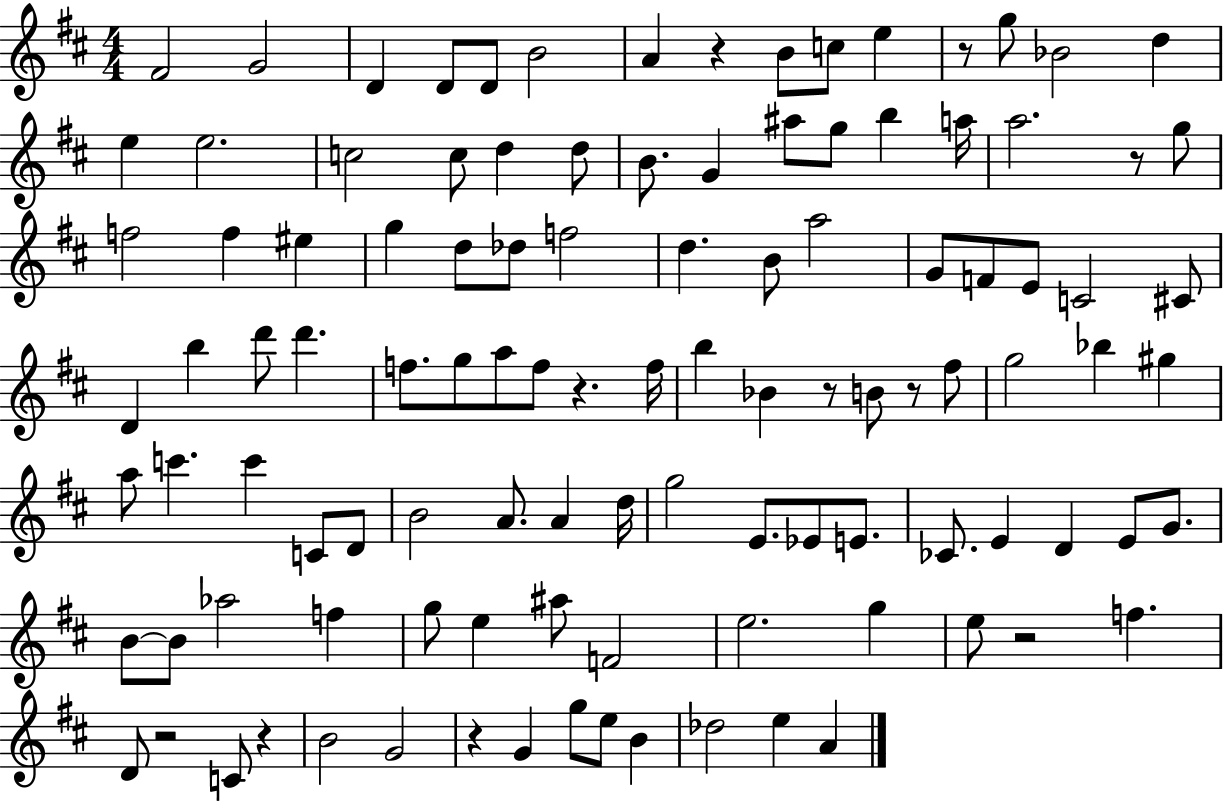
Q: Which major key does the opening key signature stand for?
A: D major